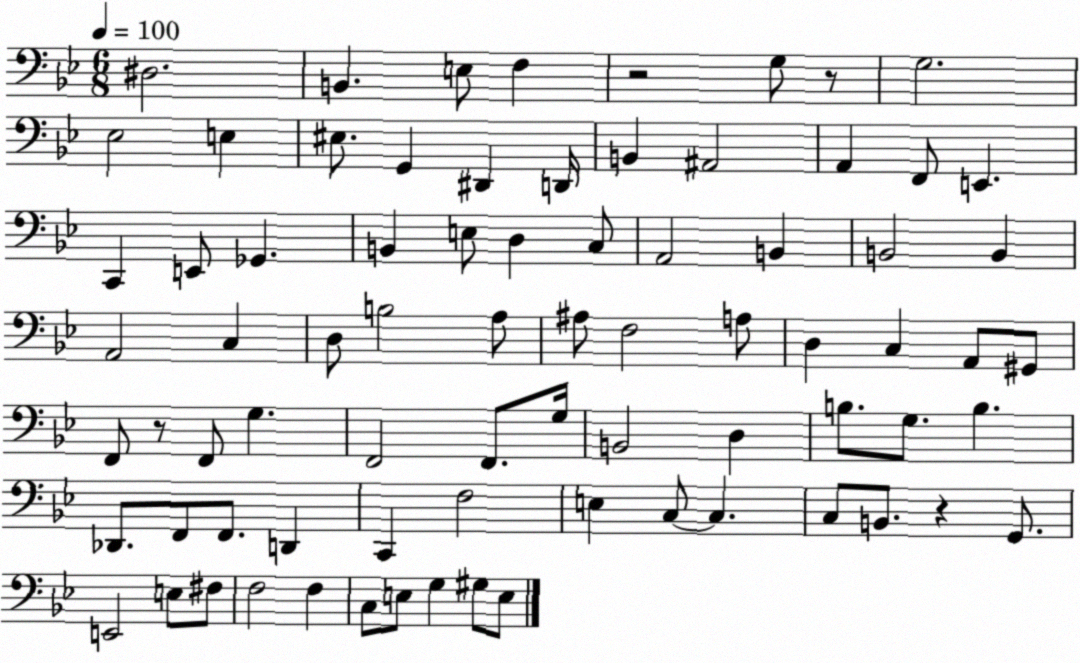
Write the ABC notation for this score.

X:1
T:
M:6/8
L:1/8
Q:1/4=100
K:Bb clef=bass
^D,6 | =B,,3 =E, F,2 | z4 G, z | G,6 |
E,4 =E,2 | ^E,3/2 G,,2 ^D,,2 =D,,/2 | =B,,2 ^A,,4 | A,,2 F,, =E,,3 |
C,,2 =E,, _G,,3 | =B,,2 =E, D,2 C, | A,,4 =B,,2 | =B,,4 =B,,2 |
A,,4 C,2 | D, =B,4 A, | ^A, F,4 =A, | D,2 C,2 A,, ^G,, |
F,, z F,, G,3 | F,,4 F,,3/2 G,/2 | =B,,4 D,2 | =B,3/2 G,3/2 =B,3 |
_D,,3/2 F,, F,,3/2 =D,,2 | C,,2 F,4 | =E,2 C,- C,3 | C, =B,,3/2 z2 G,,3/2 |
=E,,4 =E, ^F, | F,4 F,2 | C, =E, G,2 ^G, =E, |]